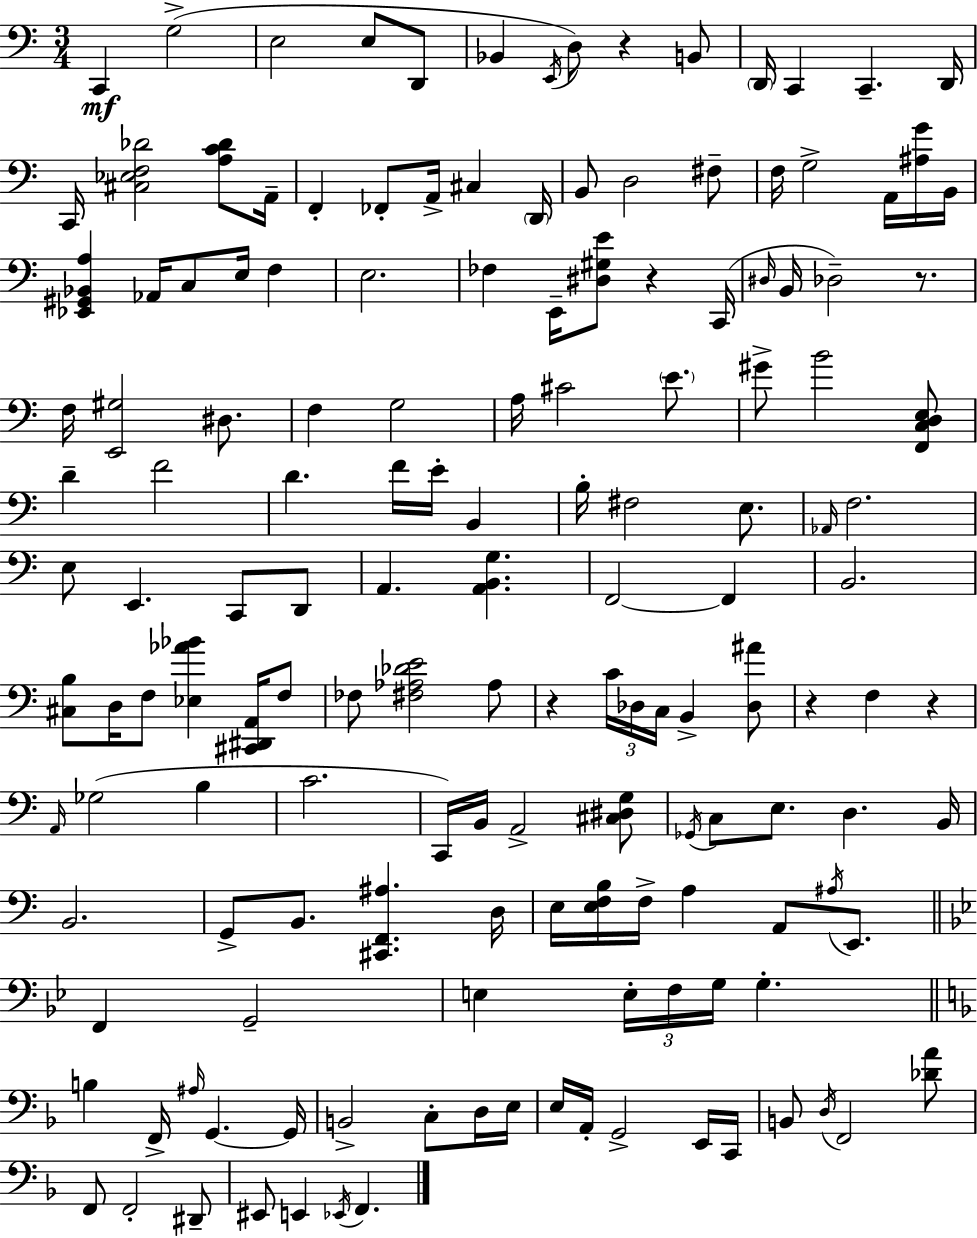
X:1
T:
M:3/4
L:1/8
K:Am clef=bass
!mf!C,,2 (!accent!G,4 | E,4 E, D,, | _B,,2 {/E,,/2} D,) z2 =B,, | D,,/2 C,,2 !tenuto!C,,3 D,,/2 |
C,,/2 [^C,_E,F,_D]4 [A,=C_D] !tenuto!A,,/2 | .F,,2 ._F,, !accent!A,,/2 ^C,2 D,,/2 | B,, D,4 !tenuto!^F, | F,/2 !accent!G,4 A,,/2 [^A,G]/2 B,,/2 |
[_E,,^G,,_B,,A,]2 _A,,/2 C, =E,/2 F,2 | E,6 | _F,2 !tenuto!E,,/2 [^D,^G,E] z2 (C,,/2 | {^D,/2} B,,/2 !tenuto!_D,4) z3/2 |
F,/2 [E,,^G,]4 ^D,3/2 | F,2 G,4 | A,/2 ^C4 E3/2 | !accent!^G B4 [F,,C,D,E,] |
!tenuto!D2 F4 | D3 F/2 .E/2 B,,2 | .B,/2 ^F,4 E,3/2 | {_A,,/2} F,6 |
E, E,,3 C,, D,, | A,,3 [A,,B,,G,]3 | F,,4- F,,2 | B,,6 |
[^C,B,] D,/2 F, [_E,_A_B]2 [^C,,^D,,=A,,]/2 F, | _F, [^F,_A,_DE]4 _A, | z2 (3C/2 _D,/2 C,/2 !accent!B,,2 [_D,^A] | z2 F,2 z2 |
{A,,/2} (_G,4 B,2 | C6 | C,,/2) B,,/2 !accent!A,,4 [^C,^D,G,] | {/_G,,/2} C, E,3/2 D,3 B,,/2 |
B,,6 | !accent!G,, B,,3/2 [^C,,F,,^A,]3 D,/2 | E,/2 [E,F,B,]/2 !accent!F,/2 A,2 A,, {/^A,/2} E,,3/2 ||
K:Gm clef=bass
F,,2 !tenuto!G,,4 | =E,2 (3.=E,/2 F,/2 G,/2 .G,3 ||
K:F clef=bass
=B,2 !accent!F,,/2 {^A,/2} G,,3- G,,/2 | !accent!=B,,4 .C, D,/2 E,/2 | E,/2 .A,,/2 !accent!G,,4 E,,/2 C,,/2 | =B,, {/D,/2} F,,4 [_DA] |
F,, .F,,4 !tenuto!^D,, | ^E,, =E,,2 {/_E,,/2} F,,3 |]